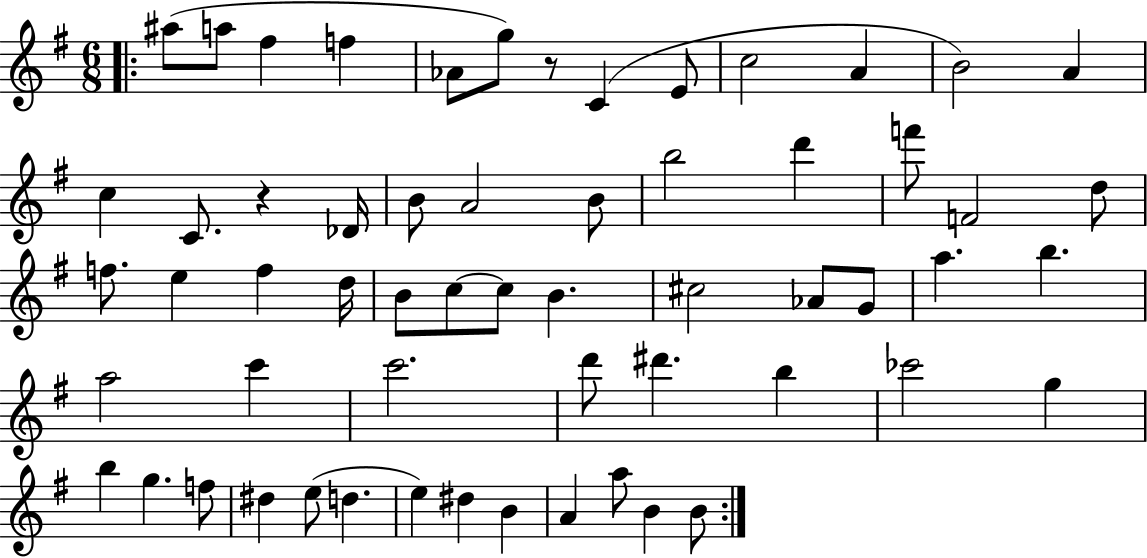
{
  \clef treble
  \numericTimeSignature
  \time 6/8
  \key g \major
  \repeat volta 2 { \bar ".|:" ais''8( a''8 fis''4 f''4 | aes'8 g''8) r8 c'4( e'8 | c''2 a'4 | b'2) a'4 | \break c''4 c'8. r4 des'16 | b'8 a'2 b'8 | b''2 d'''4 | f'''8 f'2 d''8 | \break f''8. e''4 f''4 d''16 | b'8 c''8~ c''8 b'4. | cis''2 aes'8 g'8 | a''4. b''4. | \break a''2 c'''4 | c'''2. | d'''8 dis'''4. b''4 | ces'''2 g''4 | \break b''4 g''4. f''8 | dis''4 e''8( d''4. | e''4) dis''4 b'4 | a'4 a''8 b'4 b'8 | \break }
}